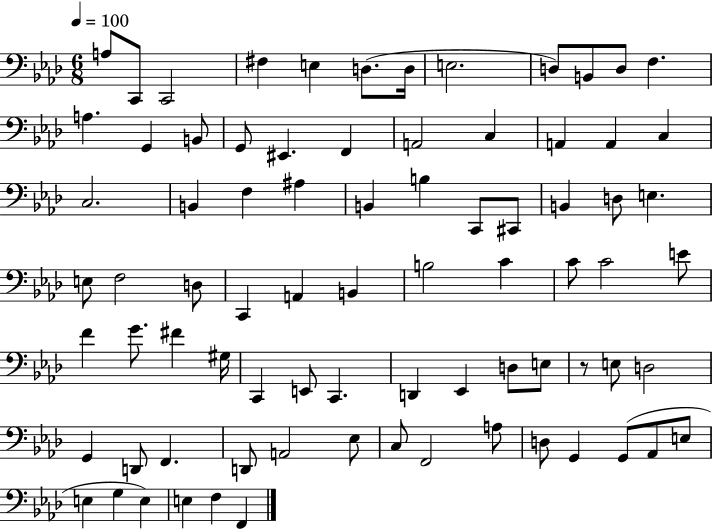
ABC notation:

X:1
T:
M:6/8
L:1/8
Q:1/4=100
K:Ab clef=bass
=A, C,, C,,4 | ^F,2 =E,2 (=D,3/2 =D,/2 | =E,6 | =D,) =B,, =D, F,3 |
=A,3 G,,2 =B,, | G,, ^E,,3 F,,2 | =A,,4 C,2 | =A,,2 =A,,2 C,2 |
C,6 | =B,,2 F,2 ^A,2 | =B,,2 =B,2 C,, ^C,, | =B,,2 =D, =E,3 |
=E, F,4 =D, | C,,2 =A,,2 =B,,2 | =B,4 C2 | C C4 =E |
F2 G3/2 ^F2 ^G,/2 | C,,2 =E,, C,,3 | =D,,2 E,,2 =D, =E, | z =E, =D,4 |
G,,2 =D,, F,,3 | =D,, =A,,4 E, | C, F,,4 =A, | =D, G,,2 (G,, A,, =E, |
=E,2 G,2 =E,2) | =E,2 F,2 F,,2 |]